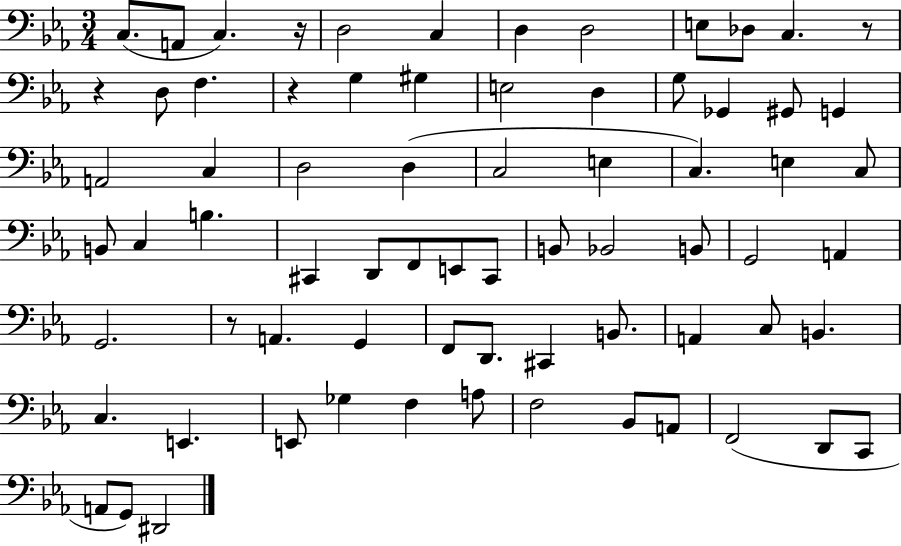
{
  \clef bass
  \numericTimeSignature
  \time 3/4
  \key ees \major
  c8.( a,8 c4.) r16 | d2 c4 | d4 d2 | e8 des8 c4. r8 | \break r4 d8 f4. | r4 g4 gis4 | e2 d4 | g8 ges,4 gis,8 g,4 | \break a,2 c4 | d2 d4( | c2 e4 | c4.) e4 c8 | \break b,8 c4 b4. | cis,4 d,8 f,8 e,8 cis,8 | b,8 bes,2 b,8 | g,2 a,4 | \break g,2. | r8 a,4. g,4 | f,8 d,8. cis,4 b,8. | a,4 c8 b,4. | \break c4. e,4. | e,8 ges4 f4 a8 | f2 bes,8 a,8 | f,2( d,8 c,8 | \break a,8 g,8) dis,2 | \bar "|."
}